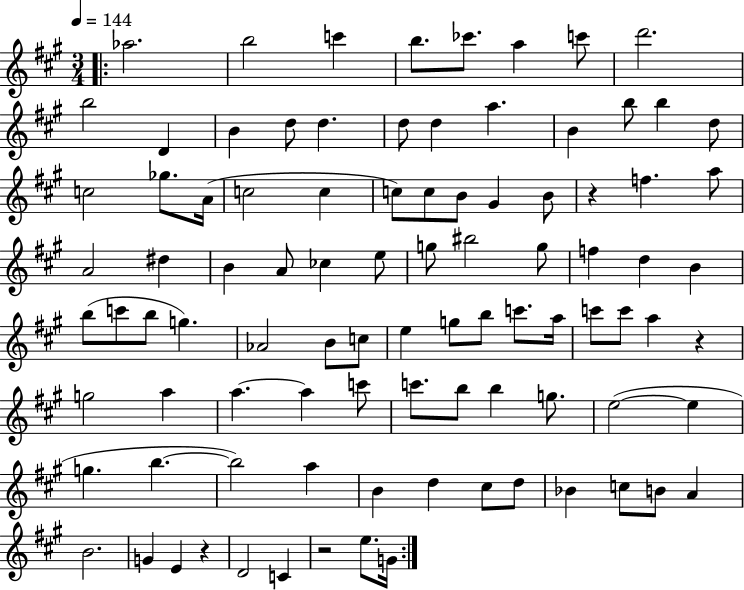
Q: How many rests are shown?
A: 4